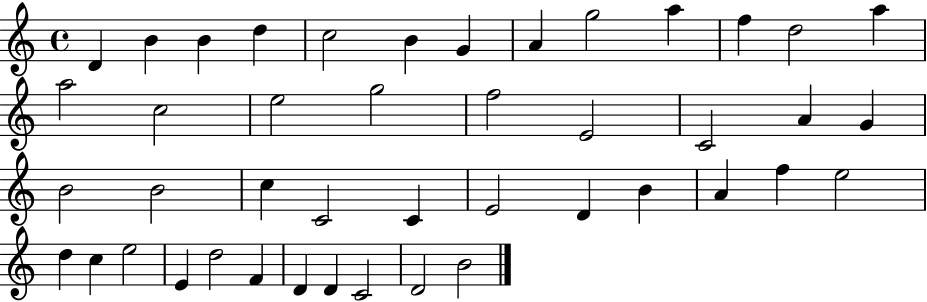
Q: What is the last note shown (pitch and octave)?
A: B4